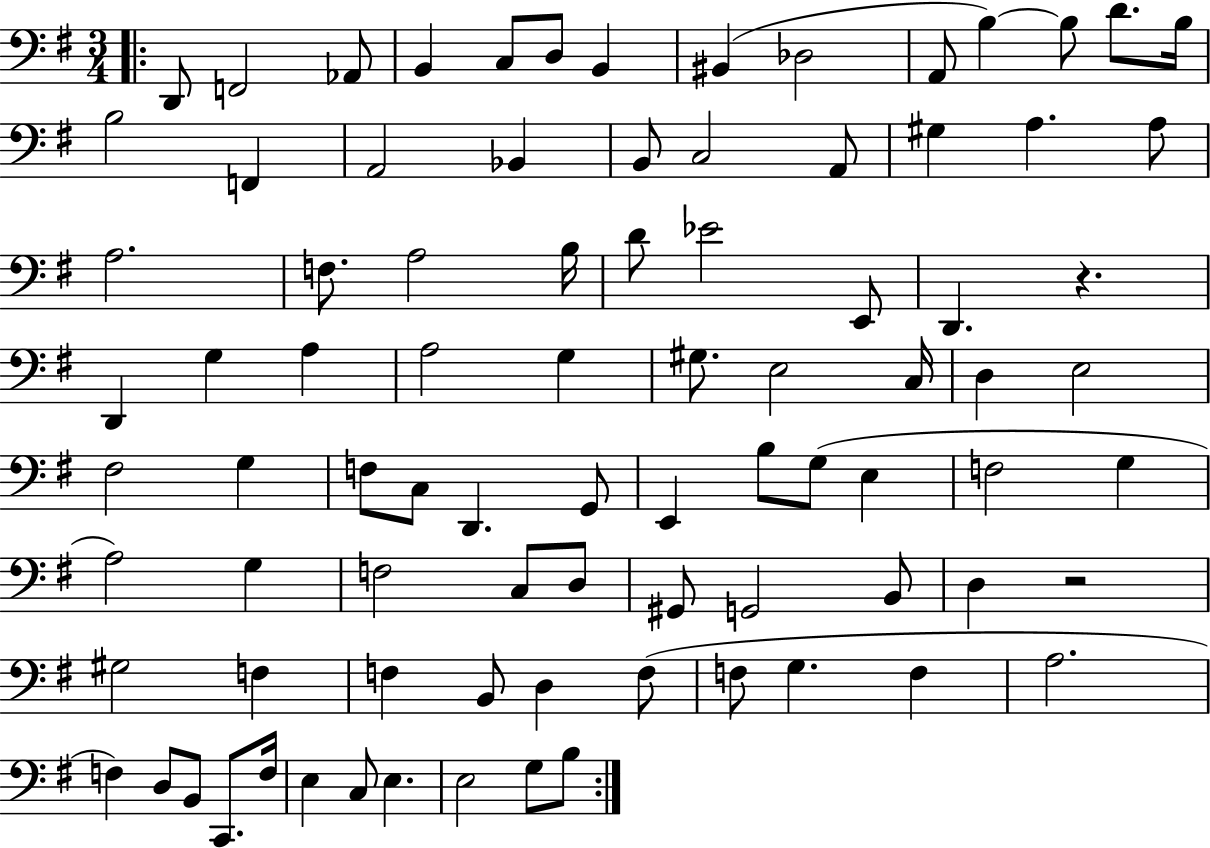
{
  \clef bass
  \numericTimeSignature
  \time 3/4
  \key g \major
  \repeat volta 2 { \bar ".|:" d,8 f,2 aes,8 | b,4 c8 d8 b,4 | bis,4( des2 | a,8 b4~) b8 d'8. b16 | \break b2 f,4 | a,2 bes,4 | b,8 c2 a,8 | gis4 a4. a8 | \break a2. | f8. a2 b16 | d'8 ees'2 e,8 | d,4. r4. | \break d,4 g4 a4 | a2 g4 | gis8. e2 c16 | d4 e2 | \break fis2 g4 | f8 c8 d,4. g,8 | e,4 b8 g8( e4 | f2 g4 | \break a2) g4 | f2 c8 d8 | gis,8 g,2 b,8 | d4 r2 | \break gis2 f4 | f4 b,8 d4 f8( | f8 g4. f4 | a2. | \break f4) d8 b,8 c,8. f16 | e4 c8 e4. | e2 g8 b8 | }
}